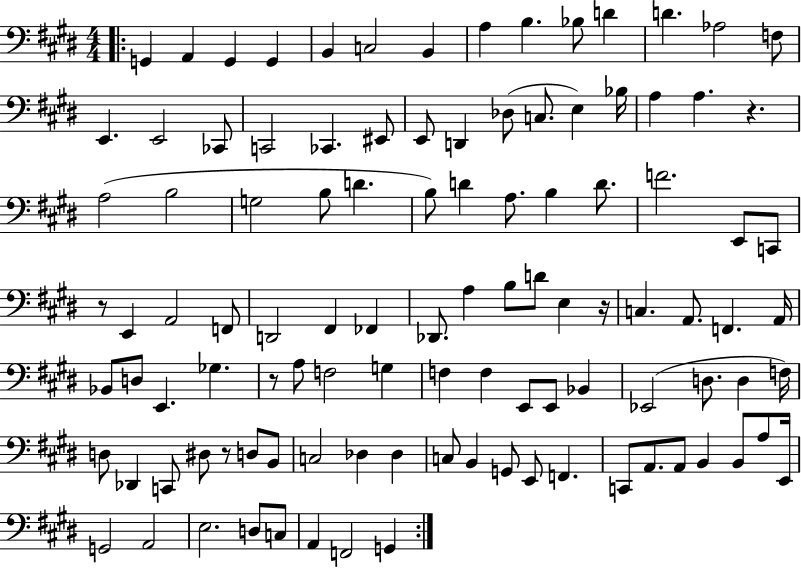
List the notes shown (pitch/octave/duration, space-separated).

G2/q A2/q G2/q G2/q B2/q C3/h B2/q A3/q B3/q. Bb3/e D4/q D4/q. Ab3/h F3/e E2/q. E2/h Cb2/e C2/h Cb2/q. E#2/e E2/e D2/q Db3/e C3/e. E3/q Bb3/s A3/q A3/q. R/q. A3/h B3/h G3/h B3/e D4/q. B3/e D4/q A3/e. B3/q D4/e. F4/h. E2/e C2/e R/e E2/q A2/h F2/e D2/h F#2/q Fb2/q Db2/e. A3/q B3/e D4/e E3/q R/s C3/q. A2/e. F2/q. A2/s Bb2/e D3/e E2/q. Gb3/q. R/e A3/e F3/h G3/q F3/q F3/q E2/e E2/e Bb2/q Eb2/h D3/e. D3/q F3/s D3/e Db2/q C2/e D#3/e R/e D3/e B2/e C3/h Db3/q Db3/q C3/e B2/q G2/e E2/e F2/q. C2/e A2/e. A2/e B2/q B2/e A3/e E2/s G2/h A2/h E3/h. D3/e C3/e A2/q F2/h G2/q